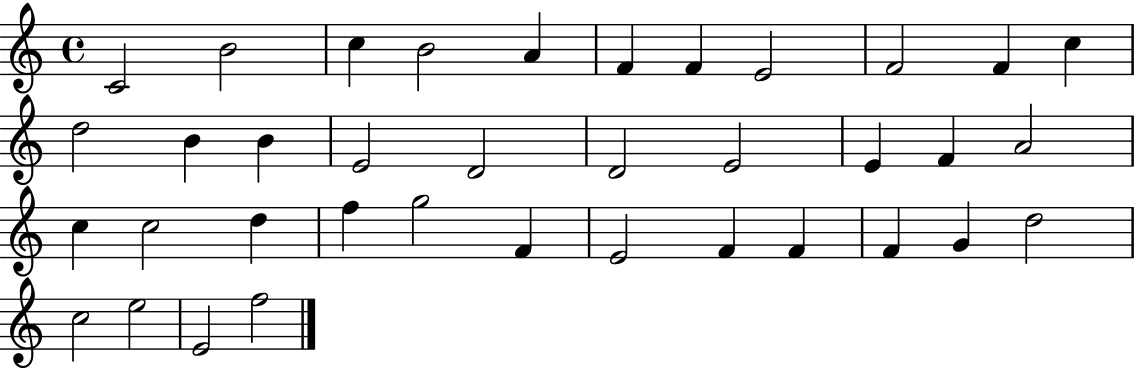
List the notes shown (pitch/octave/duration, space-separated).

C4/h B4/h C5/q B4/h A4/q F4/q F4/q E4/h F4/h F4/q C5/q D5/h B4/q B4/q E4/h D4/h D4/h E4/h E4/q F4/q A4/h C5/q C5/h D5/q F5/q G5/h F4/q E4/h F4/q F4/q F4/q G4/q D5/h C5/h E5/h E4/h F5/h